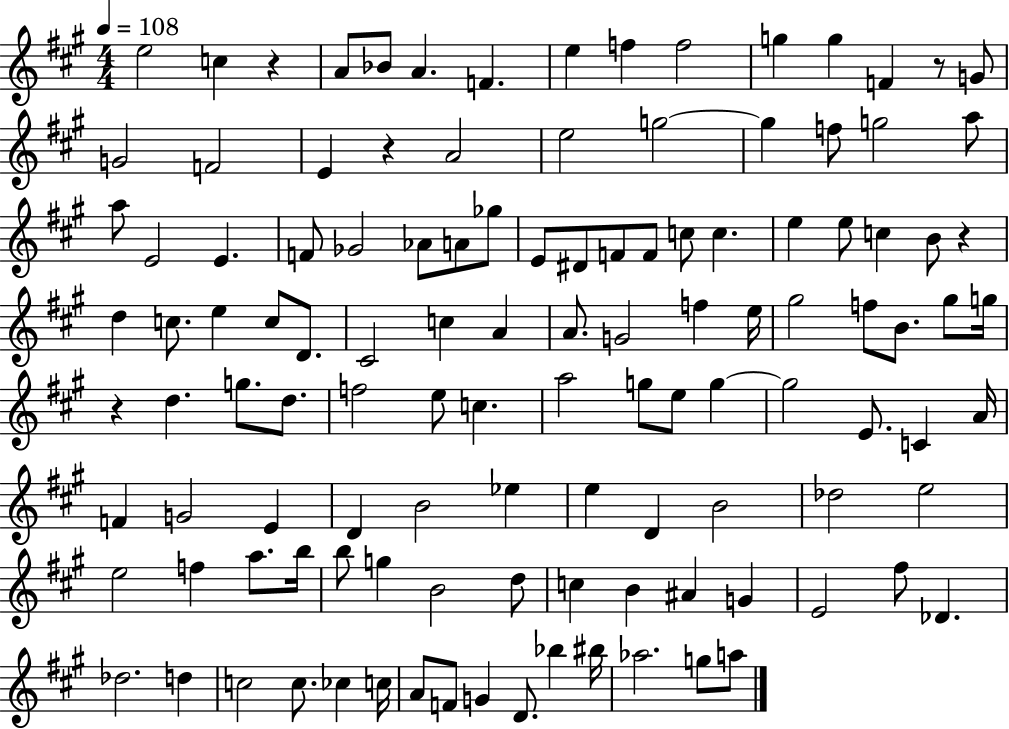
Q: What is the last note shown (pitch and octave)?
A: A5